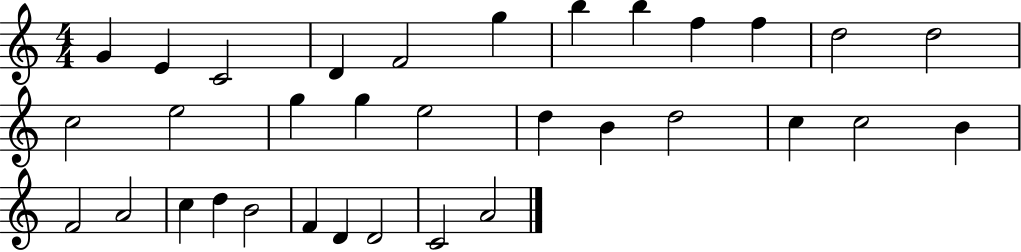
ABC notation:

X:1
T:
M:4/4
L:1/8
K:C
G2 E2 C4 | D2 F4 g2 | b2 b2 f2 f2 | d4 d4 |
c4 e4 | g2 g2 e4 | d2 B2 d4 | c2 c4 B2 |
F4 A4 | c2 d2 B4 | F2 D2 D4 | C4 A4 |]